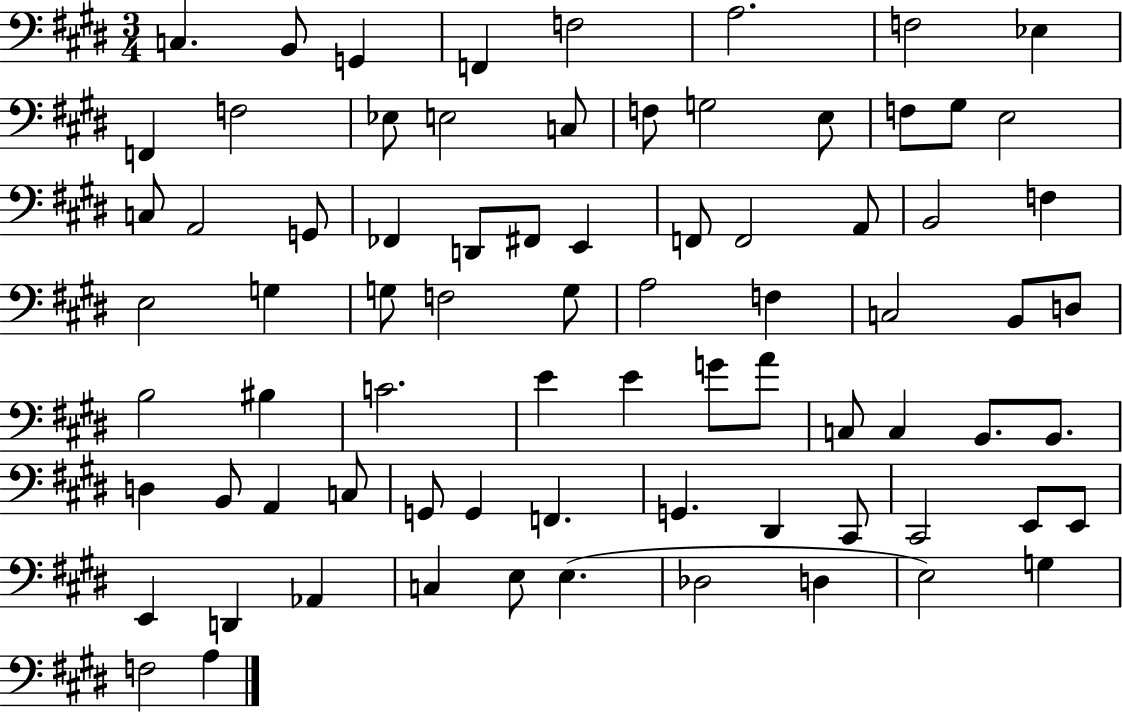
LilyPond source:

{
  \clef bass
  \numericTimeSignature
  \time 3/4
  \key e \major
  c4. b,8 g,4 | f,4 f2 | a2. | f2 ees4 | \break f,4 f2 | ees8 e2 c8 | f8 g2 e8 | f8 gis8 e2 | \break c8 a,2 g,8 | fes,4 d,8 fis,8 e,4 | f,8 f,2 a,8 | b,2 f4 | \break e2 g4 | g8 f2 g8 | a2 f4 | c2 b,8 d8 | \break b2 bis4 | c'2. | e'4 e'4 g'8 a'8 | c8 c4 b,8. b,8. | \break d4 b,8 a,4 c8 | g,8 g,4 f,4. | g,4. dis,4 cis,8 | cis,2 e,8 e,8 | \break e,4 d,4 aes,4 | c4 e8 e4.( | des2 d4 | e2) g4 | \break f2 a4 | \bar "|."
}